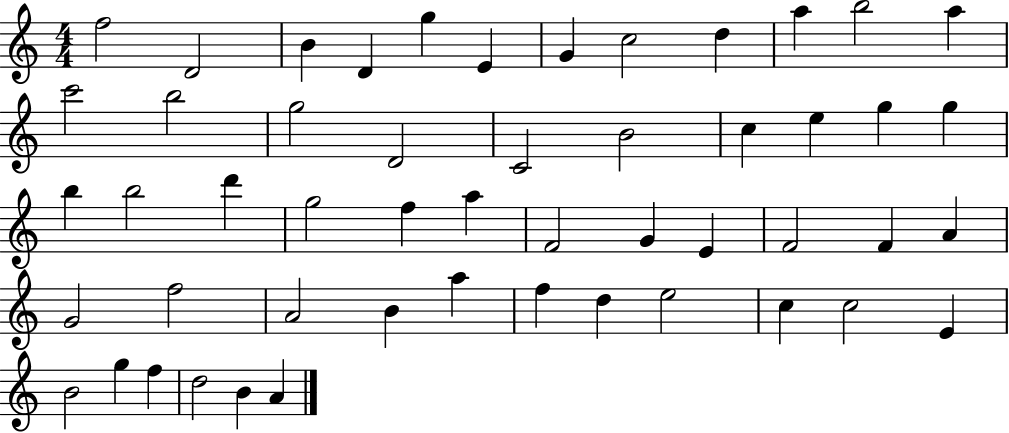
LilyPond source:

{
  \clef treble
  \numericTimeSignature
  \time 4/4
  \key c \major
  f''2 d'2 | b'4 d'4 g''4 e'4 | g'4 c''2 d''4 | a''4 b''2 a''4 | \break c'''2 b''2 | g''2 d'2 | c'2 b'2 | c''4 e''4 g''4 g''4 | \break b''4 b''2 d'''4 | g''2 f''4 a''4 | f'2 g'4 e'4 | f'2 f'4 a'4 | \break g'2 f''2 | a'2 b'4 a''4 | f''4 d''4 e''2 | c''4 c''2 e'4 | \break b'2 g''4 f''4 | d''2 b'4 a'4 | \bar "|."
}